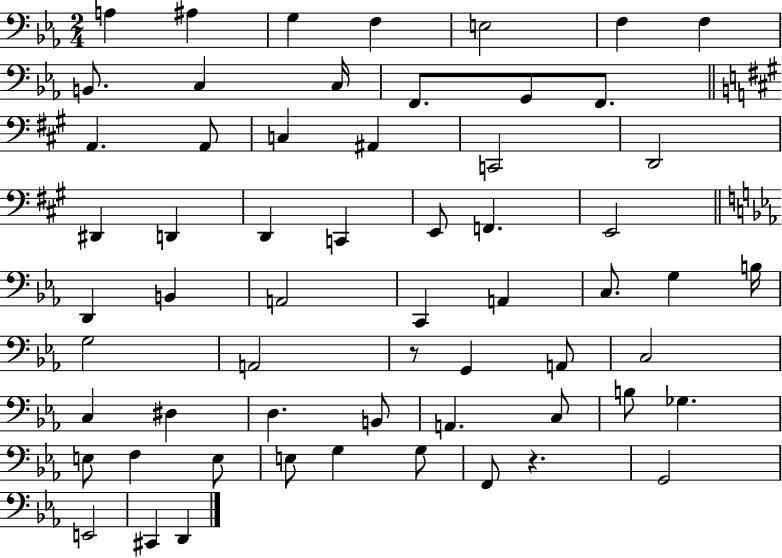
{
  \clef bass
  \numericTimeSignature
  \time 2/4
  \key ees \major
  a4 ais4 | g4 f4 | e2 | f4 f4 | \break b,8. c4 c16 | f,8. g,8 f,8. | \bar "||" \break \key a \major a,4. a,8 | c4 ais,4 | c,2 | d,2 | \break dis,4 d,4 | d,4 c,4 | e,8 f,4. | e,2 | \break \bar "||" \break \key c \minor d,4 b,4 | a,2 | c,4 a,4 | c8. g4 b16 | \break g2 | a,2 | r8 g,4 a,8 | c2 | \break c4 dis4 | d4. b,8 | a,4. c8 | b8 ges4. | \break e8 f4 e8 | e8 g4 g8 | f,8 r4. | g,2 | \break e,2 | cis,4 d,4 | \bar "|."
}